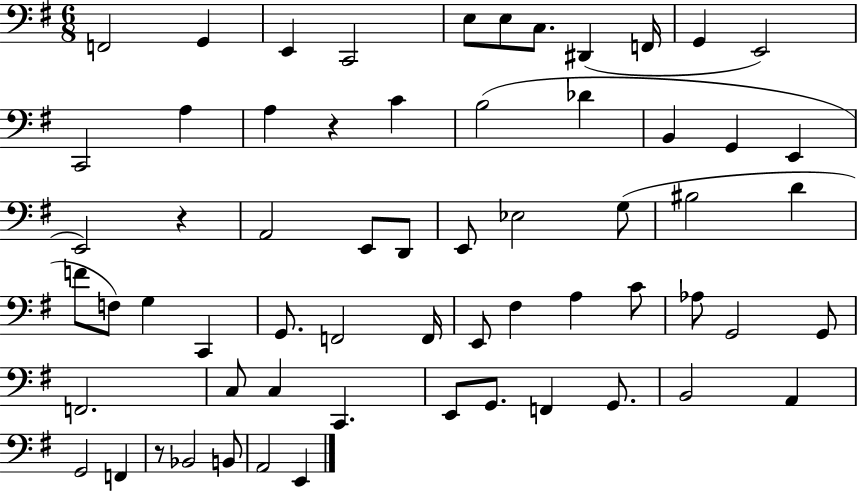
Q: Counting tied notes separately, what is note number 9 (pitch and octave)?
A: F2